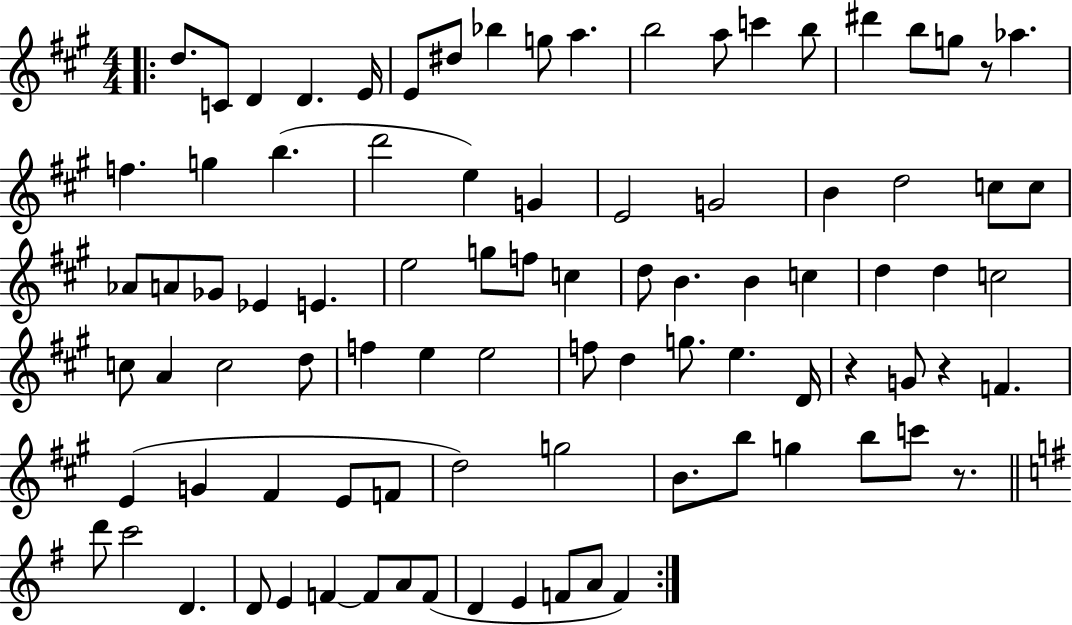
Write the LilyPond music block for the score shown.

{
  \clef treble
  \numericTimeSignature
  \time 4/4
  \key a \major
  \repeat volta 2 { \bar ".|:" d''8. c'8 d'4 d'4. e'16 | e'8 dis''8 bes''4 g''8 a''4. | b''2 a''8 c'''4 b''8 | dis'''4 b''8 g''8 r8 aes''4. | \break f''4. g''4 b''4.( | d'''2 e''4) g'4 | e'2 g'2 | b'4 d''2 c''8 c''8 | \break aes'8 a'8 ges'8 ees'4 e'4. | e''2 g''8 f''8 c''4 | d''8 b'4. b'4 c''4 | d''4 d''4 c''2 | \break c''8 a'4 c''2 d''8 | f''4 e''4 e''2 | f''8 d''4 g''8. e''4. d'16 | r4 g'8 r4 f'4. | \break e'4( g'4 fis'4 e'8 f'8 | d''2) g''2 | b'8. b''8 g''4 b''8 c'''8 r8. | \bar "||" \break \key g \major d'''8 c'''2 d'4. | d'8 e'4 f'4~ f'8 a'8 f'8( | d'4 e'4 f'8 a'8 f'4) | }
}